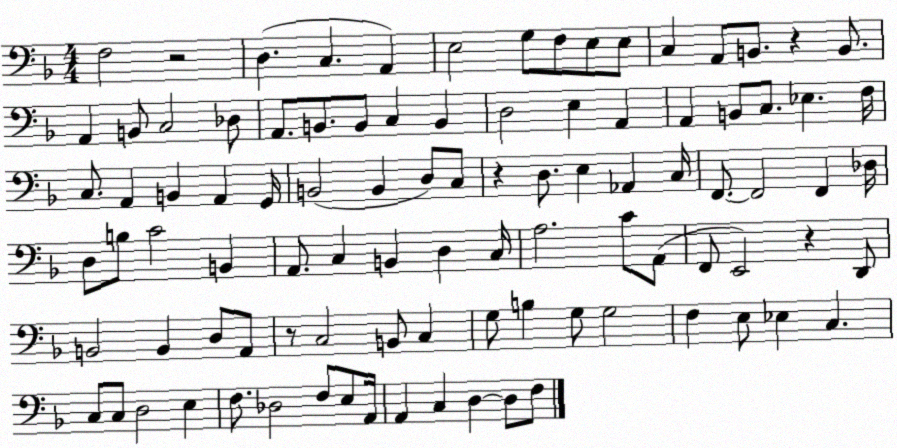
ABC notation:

X:1
T:
M:4/4
L:1/8
K:F clef=bass
F,4 z4 | (D,3 C,3 A,,2) | E,4 G, F, E, E, | C,2 A,, =B,,3/2 z2 =B,,3/2 |
A,,2 =B,, C,4 _D, | A,,3/2 =B,,3/2 =B,, C,2 =B,,2 | D,4 E,2 A,,2 | A,,2 =B,, C,3/2 _E,3 F,/2 |
C,3/2 A,,2 =B,,2 A,,2 G,,/2 | (=B,,4 =B,,2 D,) C, | z2 D,3/2 E,2 _A,,2 C,/2 | F,,3/2- F,,4 F,,2 _D,/2 |
D, =B, C4 =B,,2 | A,,3/2 C,2 =B,,2 D,2 C,/2 | A,6 C (A,, | F,, E,,4) z2 D,, |
=B,,4 =B,,2 D, A,, | z C,4 =B,, C,2 | G, =B,2 G, G,4 | F,2 E, _E,2 C,3 |
C, C, D,4 E,2 | F,3/2 _D,4 F, E, A,,/2 | A,,2 C,2 D,2- D, F, |]